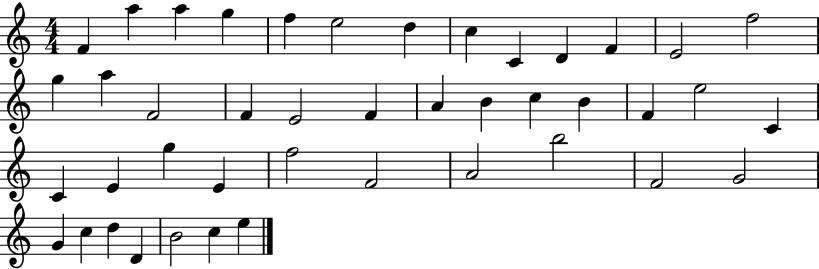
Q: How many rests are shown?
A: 0